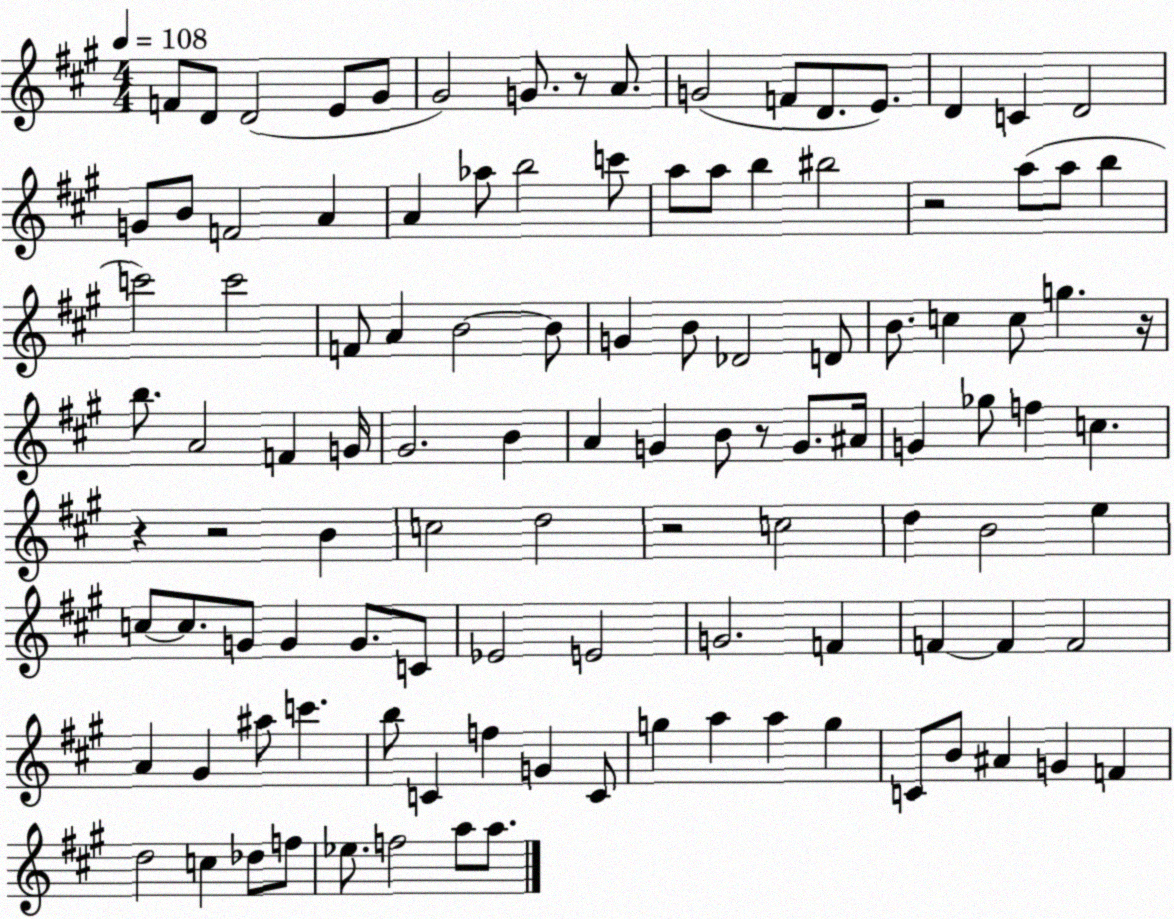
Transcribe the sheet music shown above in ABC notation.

X:1
T:
M:4/4
L:1/8
Q:1/4=108
K:A
=F D (D4 E G | G4) =G3/2 z A3/2 | (=G4 =F D3/2 E3/2) | D2 =C2 D4 |
=G B =F4 A2 | A2 _a b4 =c' | a a b2 ^b4 | z4 (a a b2 |
=c'4) =c'4 | =F A2 B4- B | =G2 B _D4 =D | B3/2 =c2 =c =g3 z/2 |
b3/2 A4 =F2 =G/2 | G6 B2 | A2 =G2 B z =G3/2 ^A/2 | =G2 _g =f2 =c3 |
z2 z4 B2 | =c4 d4 | z4 =c4 | d2 B4 e2 |
=c- =c3/2 =G =G2 =G3/2 =C | _E4 =E4 | =G6 =F2 | =F2- =F2 =F4 |
A2 G2 ^a =c'3 | b =C2 =f2 =G2 =C | =g2 a2 a2 =g2 | =C B ^A2 =G2 =F2 |
d4 =c2 _d =f | _e3/2 =f4 a a3/2 |]